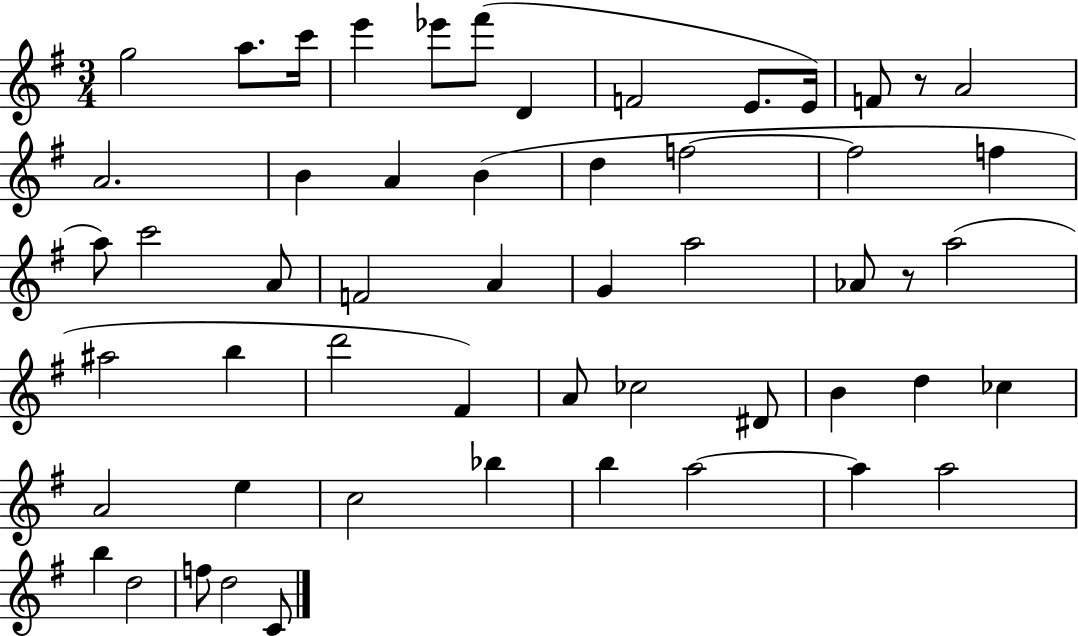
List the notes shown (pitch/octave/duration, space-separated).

G5/h A5/e. C6/s E6/q Eb6/e F#6/e D4/q F4/h E4/e. E4/s F4/e R/e A4/h A4/h. B4/q A4/q B4/q D5/q F5/h F5/h F5/q A5/e C6/h A4/e F4/h A4/q G4/q A5/h Ab4/e R/e A5/h A#5/h B5/q D6/h F#4/q A4/e Cb5/h D#4/e B4/q D5/q Cb5/q A4/h E5/q C5/h Bb5/q B5/q A5/h A5/q A5/h B5/q D5/h F5/e D5/h C4/e